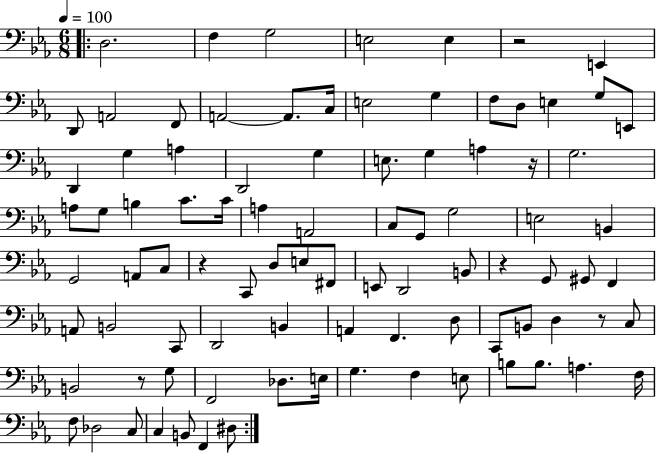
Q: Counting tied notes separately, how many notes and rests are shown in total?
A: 90